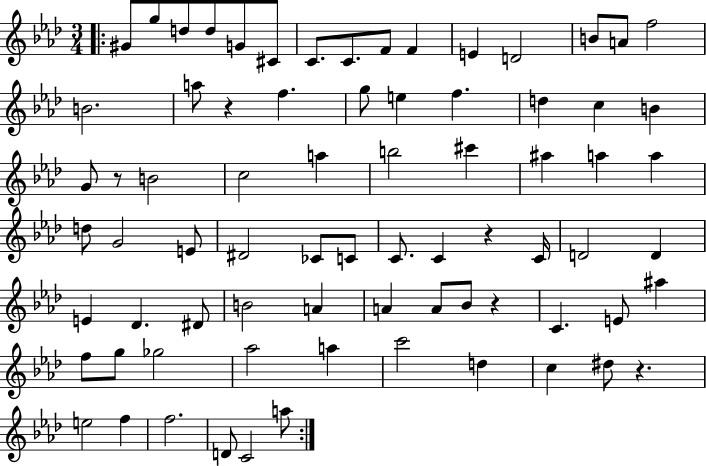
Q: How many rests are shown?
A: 5